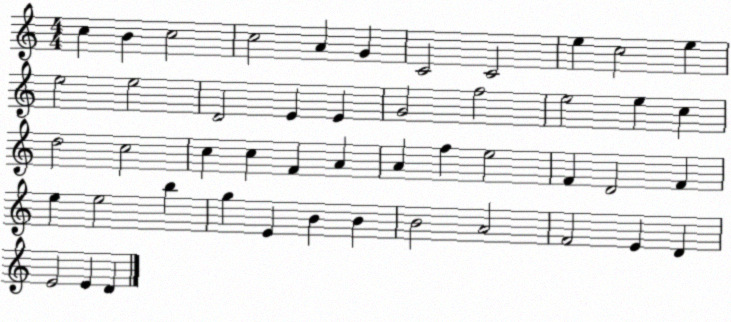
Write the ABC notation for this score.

X:1
T:
M:4/4
L:1/8
K:C
c2 B2 c4 | c4 A2 G2 | C4 C4 | e2 c4 e2 |
e4 e4 | D4 E2 E2 | G4 f4 | e4 e2 c2 |
d4 c4 | c2 c2 F2 A2 | A2 f2 e4 | F2 D4 F2 |
e2 e4 b2 | g2 E2 B2 B2 | B4 A4 | F4 E2 D2 |
E4 E2 D2 |]